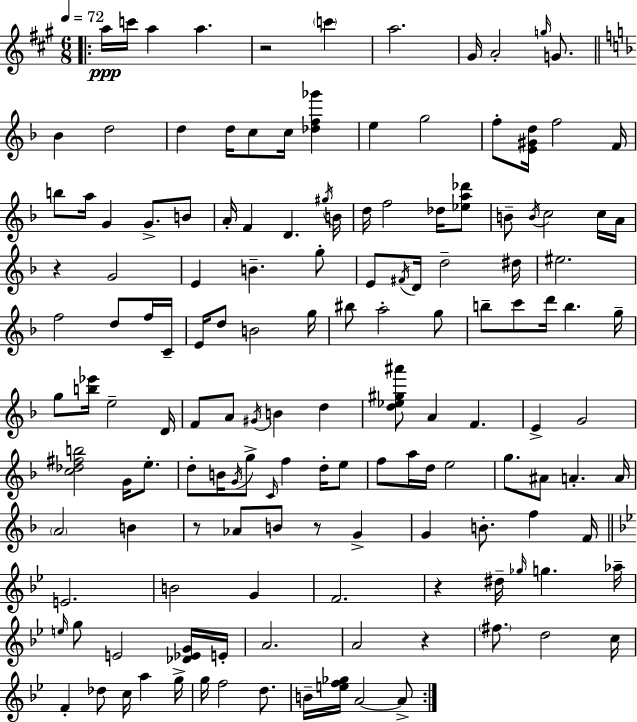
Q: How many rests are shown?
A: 6